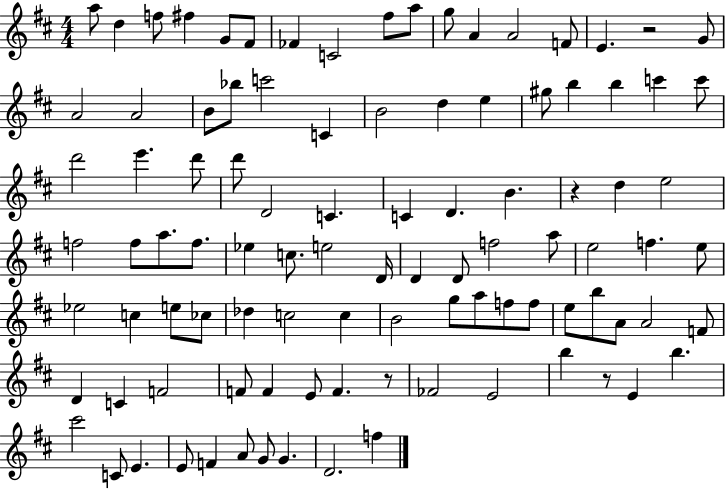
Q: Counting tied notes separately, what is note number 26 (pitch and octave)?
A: G#5